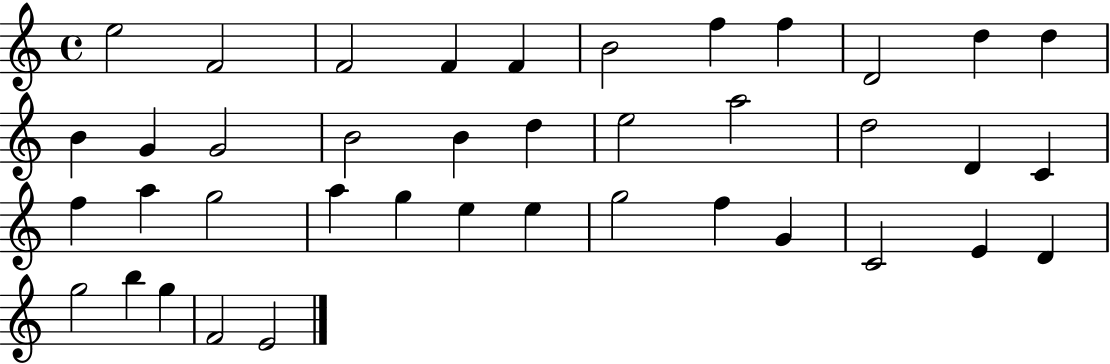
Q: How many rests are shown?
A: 0